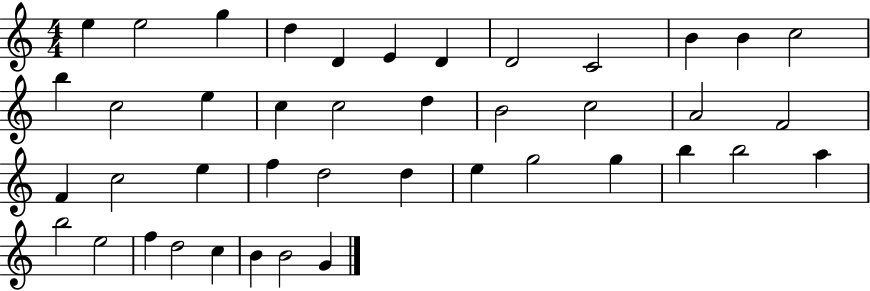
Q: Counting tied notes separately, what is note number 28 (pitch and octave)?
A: D5